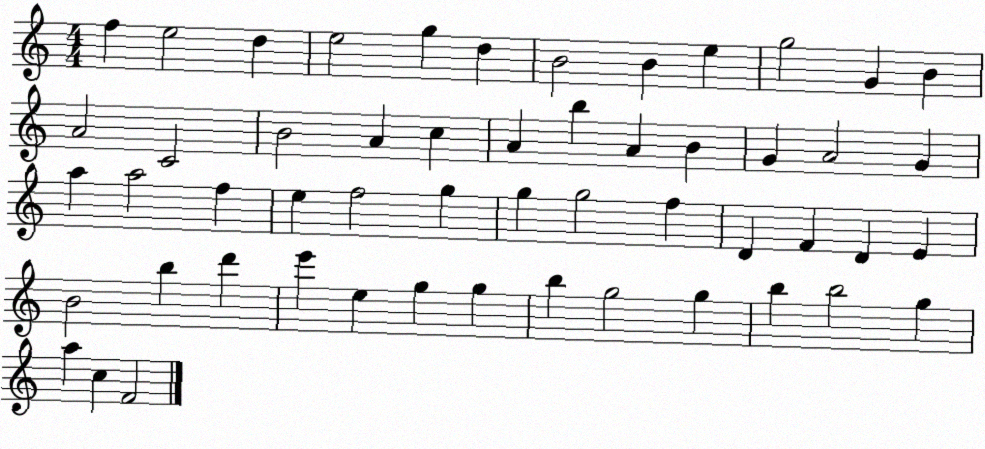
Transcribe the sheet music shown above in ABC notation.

X:1
T:
M:4/4
L:1/8
K:C
f2 e4 d2 | e4 g2 d2 | B4 B2 e2 | g4 G2 B2 |
A4 C4 | B4 A2 c2 | A2 b2 A2 B2 | G2 A4 G2 |
a2 a4 f2 | e2 f4 g2 | g2 g4 f2 | D2 F2 D2 E2 |
B4 b2 d'2 | e'2 e2 g2 g2 | b2 g4 g2 | b2 b4 g2 |
a2 c2 F4 |]